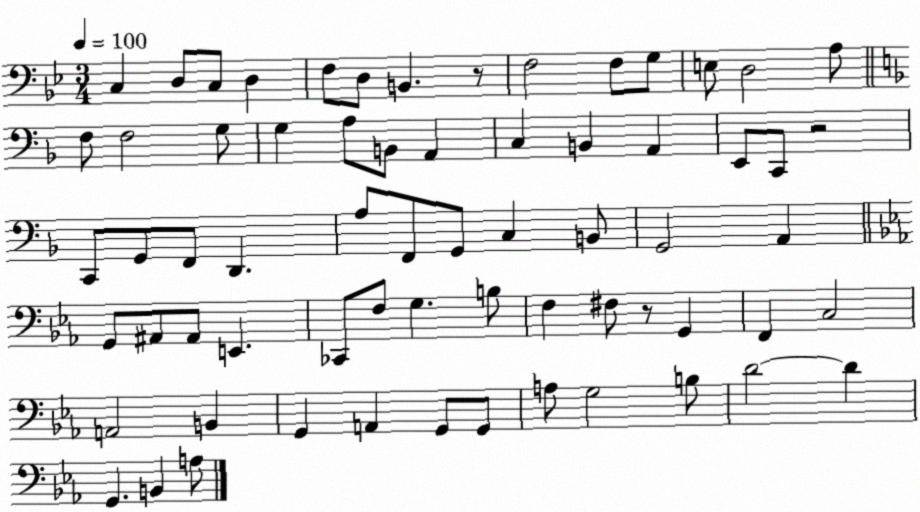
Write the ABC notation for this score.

X:1
T:
M:3/4
L:1/8
Q:1/4=100
K:Bb clef=bass
C,2 D, C, D,2 | F, D, =B,,3 z | F,4 F, G, | =E, D,4 A, ||
K:Dm clef=bass
F, F,4 G, | G,2 A, =B,, A,,2 | C,2 =B,,2 A,,2 | E,, C,, z4 |
C,, G,, F,, D,,3 | A, F,, G,, C,2 =B,, | G,,4 A,,2 ||
K:Eb clef=bass
G,, ^A,, ^A,, =E,,3 | _C,, F, G,3 =B, | F,2 ^F, z G,,2 | F,,2 C,4 |
=A,,4 =B,,2 | G,,2 =A,,2 G,, G,, | =A, G,4 =B, | D4- D2 |
G,,3 =B,,2 =A, |]